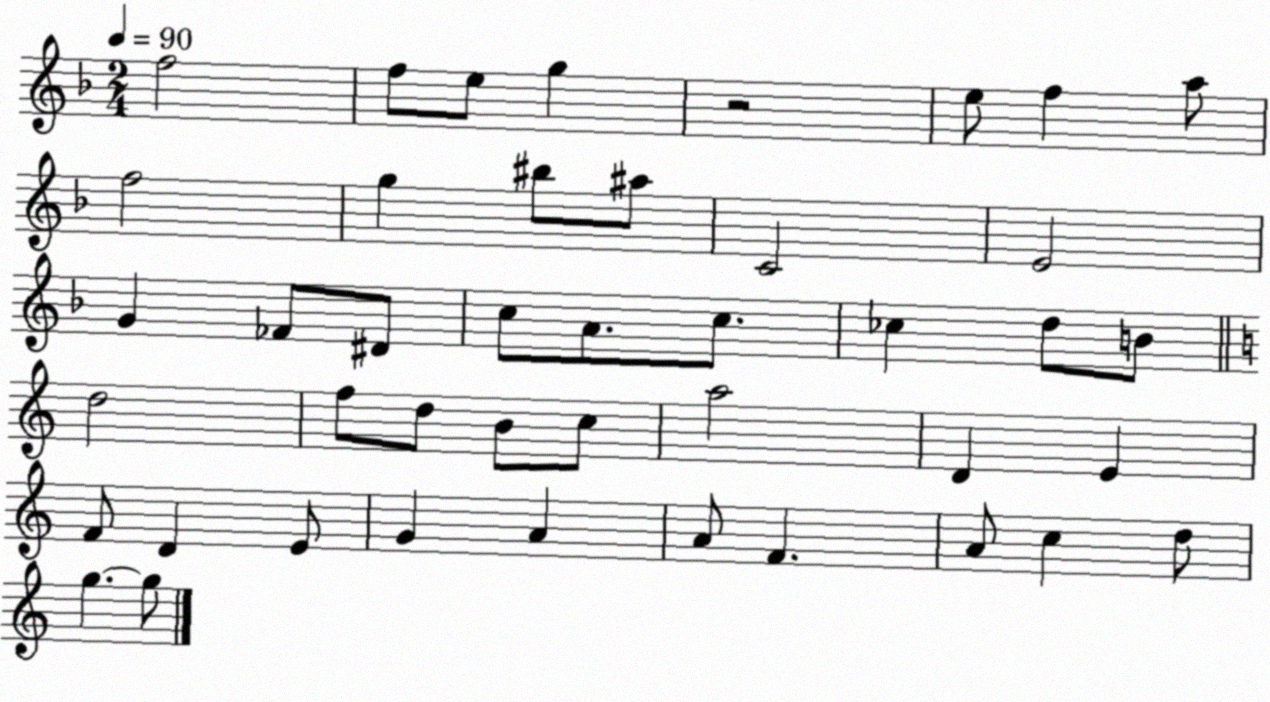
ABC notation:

X:1
T:
M:2/4
L:1/8
Q:1/4=90
K:F
f4 | f e g2 | z4 | e f2 a |
f4 | g2 ^b ^a | C4 | E4 |
G2 _F ^D | c A3/2 c3/2 | _c2 d =B ||
K:C
d4 | f d B c | a4 | D2 E2 |
F D2 E | G2 A2 | A F3 | A c2 d |
g3- g |]